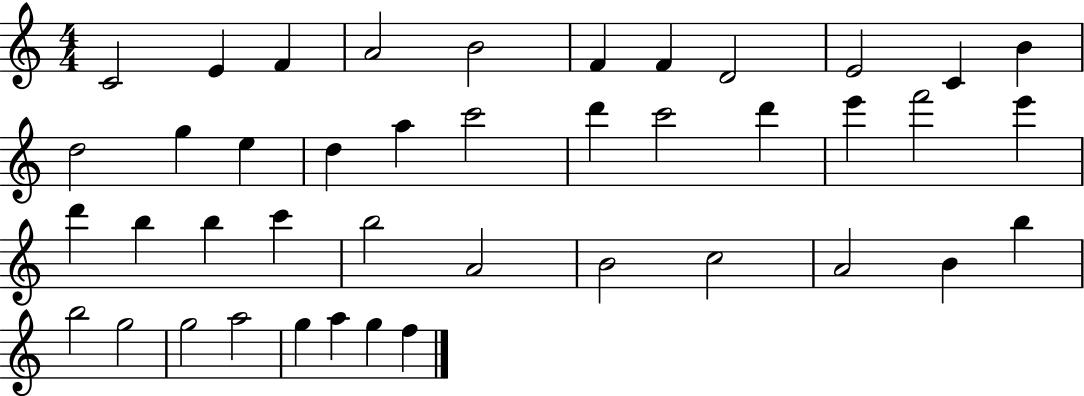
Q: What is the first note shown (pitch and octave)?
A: C4